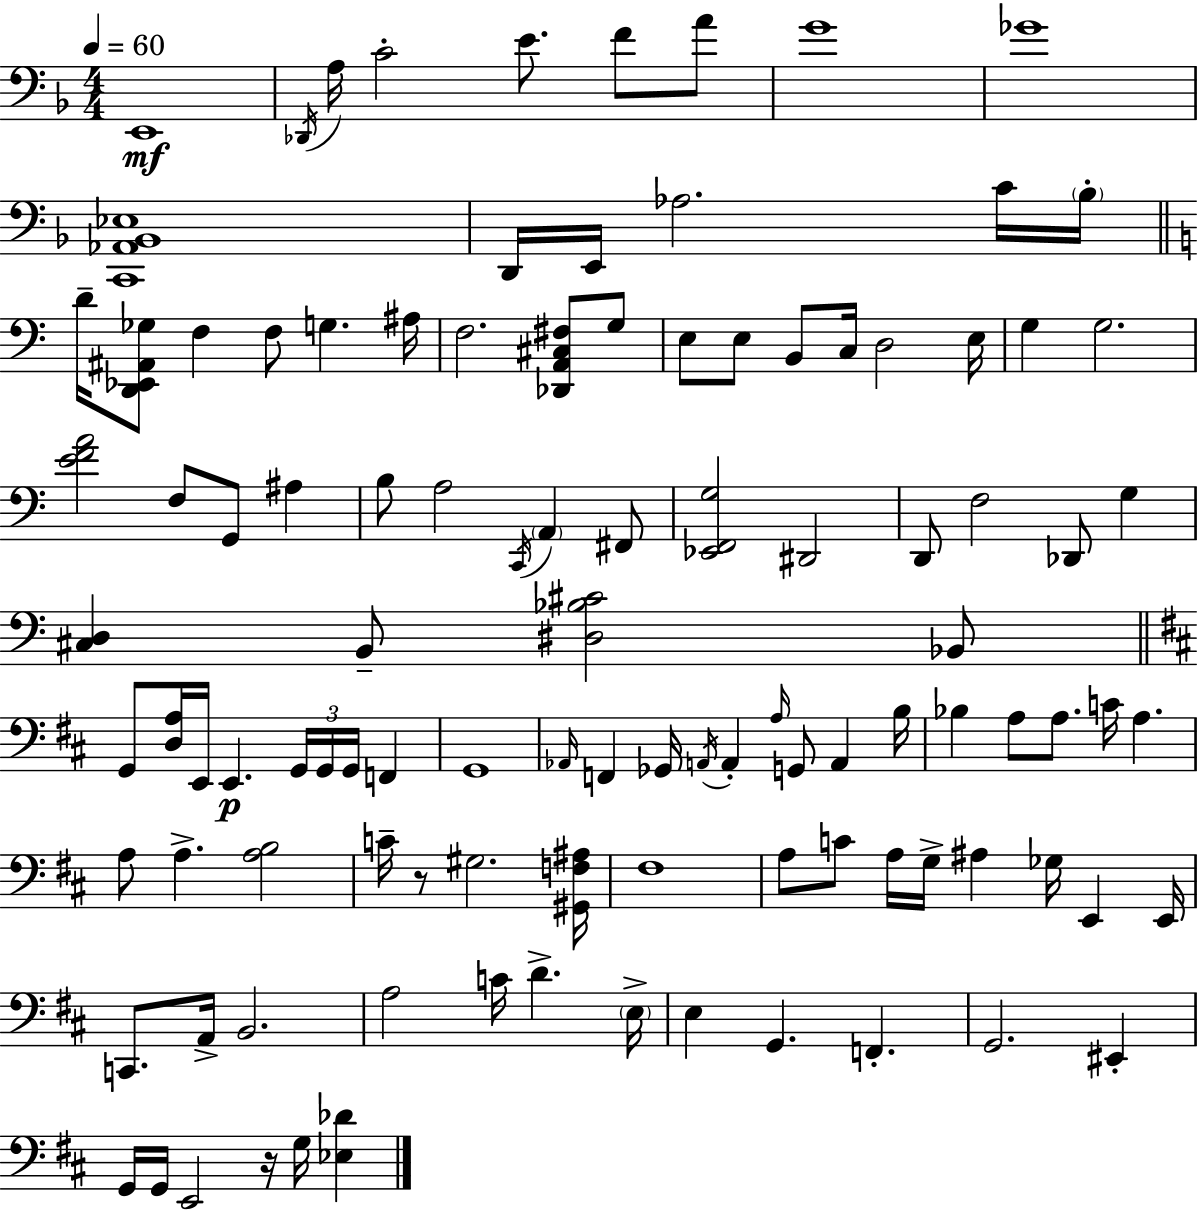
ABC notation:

X:1
T:
M:4/4
L:1/8
Q:1/4=60
K:Dm clef=bass
!mf!E,,8 | {/_D,,/2} A,/2 .C4 E3/2 F A | G8 | _G8 |
[C,,_A,,B,,_E,]8 | D,,/2 E,,/2 _A,6 C/2 .B,/2 ||
K:Am clef=bass
!tenuto!D/2 [D,,_E,,^A,,_G,] F,2 F, =G,3 ^A,/2 | F,6 [_D,,A,,^C,^F,] G, | E, E, B,, C,/2 D,4 E,/2 | G,2 G,6 |
[EFA]4 F, G,, ^A,2 | B, A,4 {/C,,/2} A,,2 ^F,, | [_E,,F,,G,]4 ^D,,4 | D,, F,4 _D,, G,2 |
[^C,D,]2 !tenuto!B,, [^D,_B,^C]4 _B,, ||
K:D clef=bass
G,, [D,A,]/2 E,,/2 !p!E,,3 (3G,,/2 G,,/2 G,,/2 =F,,2 | G,,8 | {_A,,/2} =F,,2 _G,,/2 {/=A,,/2} .=A,,2 {=A,/2} =G,, =A,,2 B,/2 | _B,2 A, A,3/2 =C/2 A,3 |
A, !accent!A,3 [A,B,]4 | !tenuto!=C/2 z ^G,6 [^G,,=F,^A,]/2 | F,8 | A, =C A,/2 !accent!G,/2 ^A,2 _G,/2 E,,2 E,,/2 |
=C,,3/2 !accent!A,,/2 B,,6 | A,4 =C/2 !accent!D3 !accent!E,/2 | E,2 G,,3 .=F,,3 | G,,6 .^E,,2 |
G,,/2 G,,/2 E,,4 z/2 G,/2 [_E,_D]2 |]